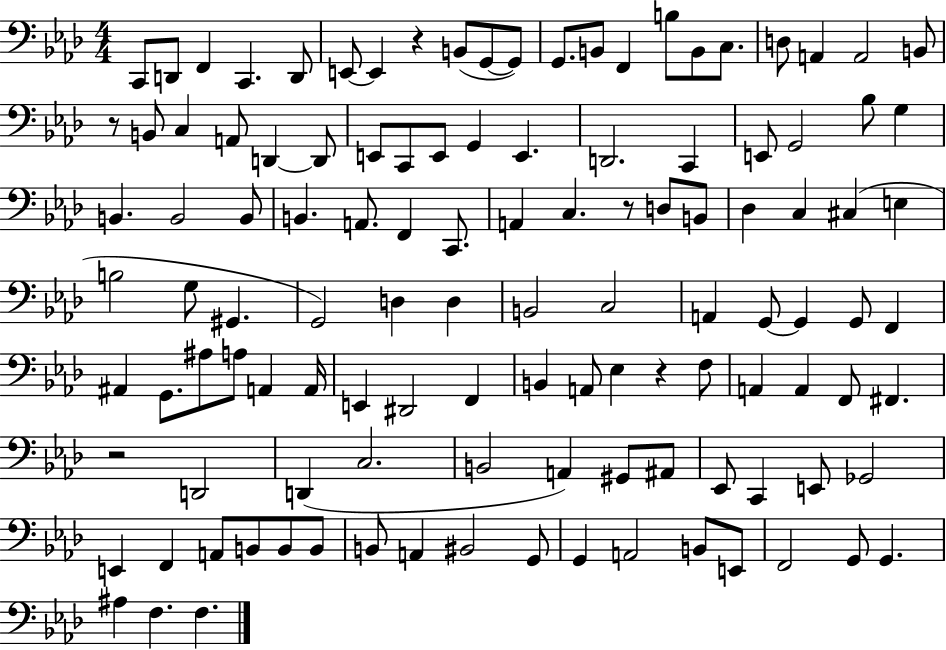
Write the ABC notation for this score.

X:1
T:
M:4/4
L:1/8
K:Ab clef=bass
C,, =D,, F,,2 C,,3 =D,, | =E,,- =E,,2 z2 (=B,, G,,- G,,) | G,,3/2 =B,, F,,2 =B, =B,, C,3/2 | =D, =A,,2 =A,,4 =B,, |
z =B,, C,2 =A,, =D,,2- =D,, | =E,, C,, =E,, G,,2 =E,,3 | =D,,6 C,,2 | =E,, G,,4 B, G,2 |
=B,,3 =B,,4 =B,, | =B,,3 =A,,3/2 F,,2 C,,3/2 | =A,,2 C,3 z =D, =B,, | D,2 C,2 (^C,2 =E,2 |
=B,4 G, ^G,,3 | G,,4) =D,2 =D,2 | =B,,4 C,4 | =A,,2 G,,- G,,2 G,, F,,2 |
^A,,2 G,,3/2 ^A, =A, =A,,2 =A,,/2 | =E,,2 ^D,,4 F,,2 | =B,,2 =A,, E,2 z2 F, | =A,,2 =A,,2 F,, ^F,,3 |
z4 =D,,4 | (=D,,2 C,6 | =B,,4 =A,,2) ^G,, ^A,, | E,, C,,2 =E,, _G,,4 |
=E,,2 F,,2 =A,, =B,, =B,, =B,, | =B,, =A,,2 ^B,,4 G,, | G,,2 =A,,4 =B,, =E,, | F,,4 G,, G,,3 |
^A,2 F,3 F,3 |]